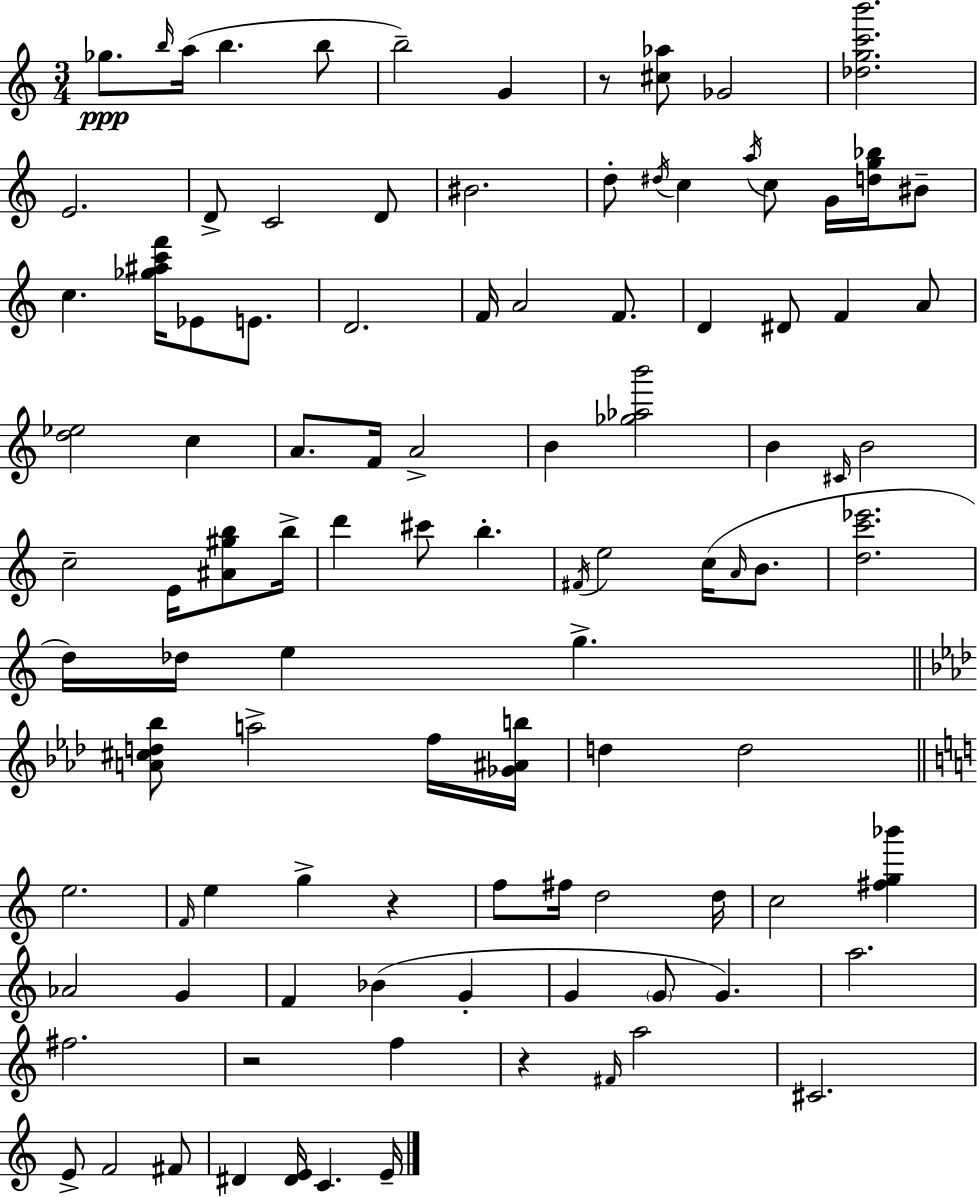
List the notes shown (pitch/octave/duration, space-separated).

Gb5/e. {B5/s} A5/s B5/q. B5/e B5/h G4/q R/e [C#5,Ab5]/e Gb4/h [Db5,G5,C6,B6]/h. E4/h. D4/e C4/h D4/e B#4/h. D5/e {D#5/s} C5/q {A5/s} C5/e G4/s [D5,G5,Bb5]/s B#4/e C5/q. [Gb5,A#5,C6,F6]/s Eb4/e E4/e. D4/h. F4/s A4/h F4/e. D4/q D#4/e F4/q A4/e [D5,Eb5]/h C5/q A4/e. F4/s A4/h B4/q [Gb5,Ab5,B6]/h B4/q {C#4/s} B4/h C5/h E4/s [A#4,G#5,B5]/e B5/s D6/q C#6/e B5/q. {F#4/s} E5/h C5/s {A4/s} B4/e. [D5,C6,Eb6]/h. D5/s Db5/s E5/q G5/q. [A4,C#5,D5,Bb5]/e A5/h F5/s [Gb4,A#4,B5]/s D5/q D5/h E5/h. {F4/s} E5/q G5/q R/q F5/e F#5/s D5/h D5/s C5/h [F#5,G5,Bb6]/q Ab4/h G4/q F4/q Bb4/q G4/q G4/q G4/e G4/q. A5/h. F#5/h. R/h F5/q R/q {F#4/s} A5/h C#4/h. E4/e F4/h F#4/e D#4/q [D#4,E4]/s C4/q. E4/s